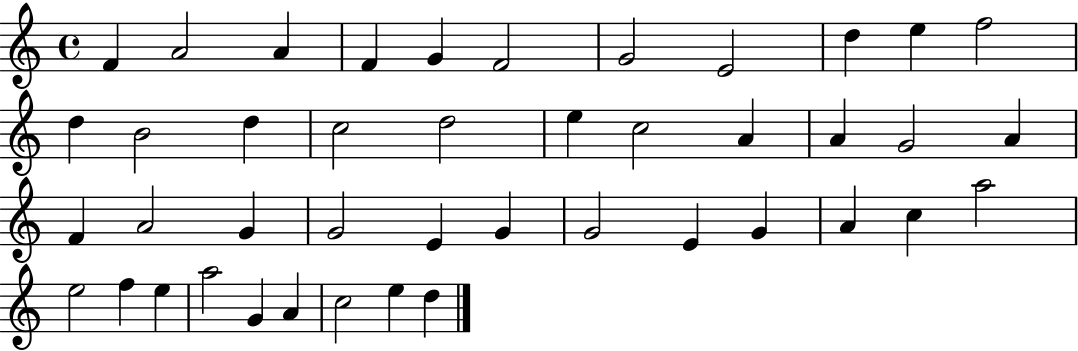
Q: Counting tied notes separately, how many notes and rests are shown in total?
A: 43